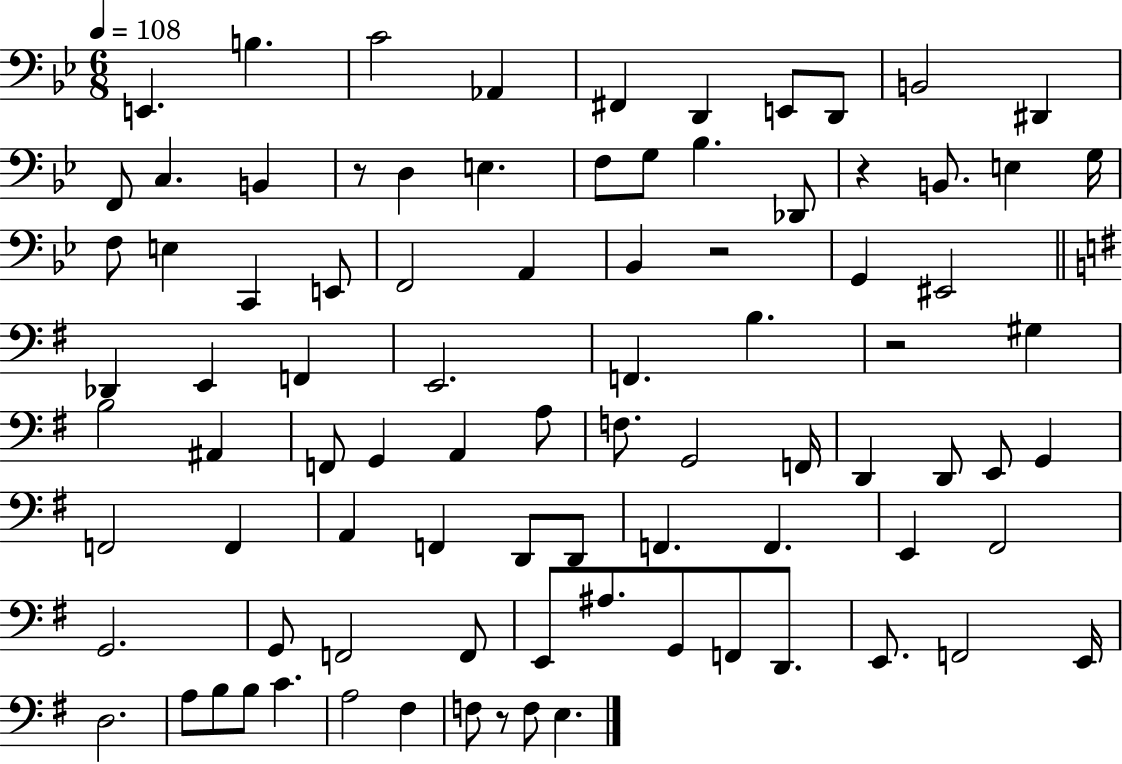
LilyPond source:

{
  \clef bass
  \numericTimeSignature
  \time 6/8
  \key bes \major
  \tempo 4 = 108
  e,4. b4. | c'2 aes,4 | fis,4 d,4 e,8 d,8 | b,2 dis,4 | \break f,8 c4. b,4 | r8 d4 e4. | f8 g8 bes4. des,8 | r4 b,8. e4 g16 | \break f8 e4 c,4 e,8 | f,2 a,4 | bes,4 r2 | g,4 eis,2 | \break \bar "||" \break \key g \major des,4 e,4 f,4 | e,2. | f,4. b4. | r2 gis4 | \break b2 ais,4 | f,8 g,4 a,4 a8 | f8. g,2 f,16 | d,4 d,8 e,8 g,4 | \break f,2 f,4 | a,4 f,4 d,8 d,8 | f,4. f,4. | e,4 fis,2 | \break g,2. | g,8 f,2 f,8 | e,8 ais8. g,8 f,8 d,8. | e,8. f,2 e,16 | \break d2. | a8 b8 b8 c'4. | a2 fis4 | f8 r8 f8 e4. | \break \bar "|."
}